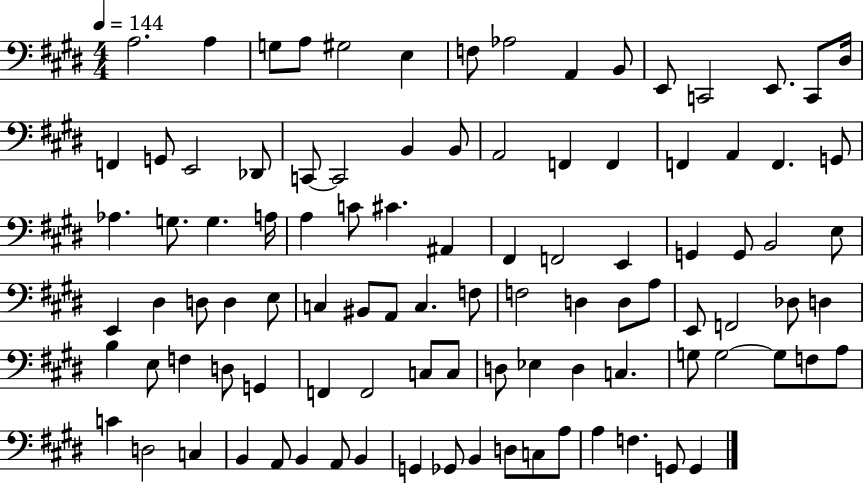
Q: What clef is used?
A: bass